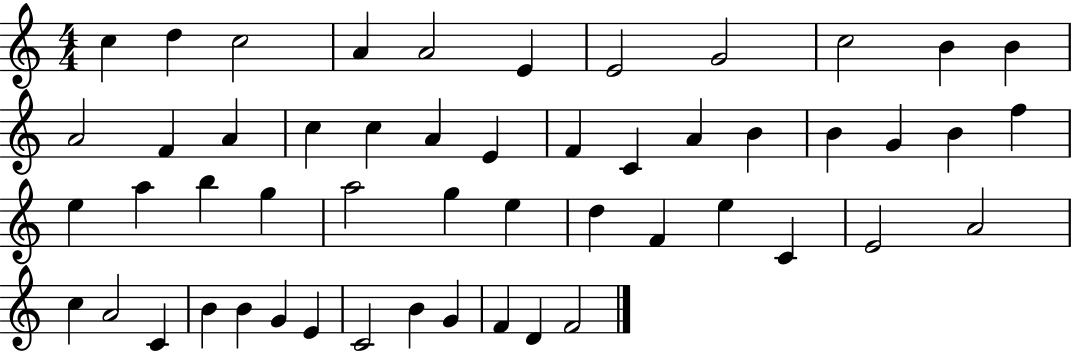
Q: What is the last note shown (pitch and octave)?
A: F4